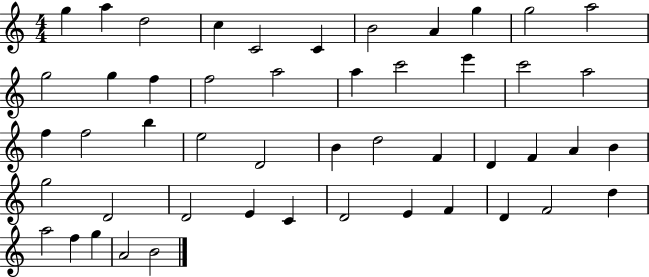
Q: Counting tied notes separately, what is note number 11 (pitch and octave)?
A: A5